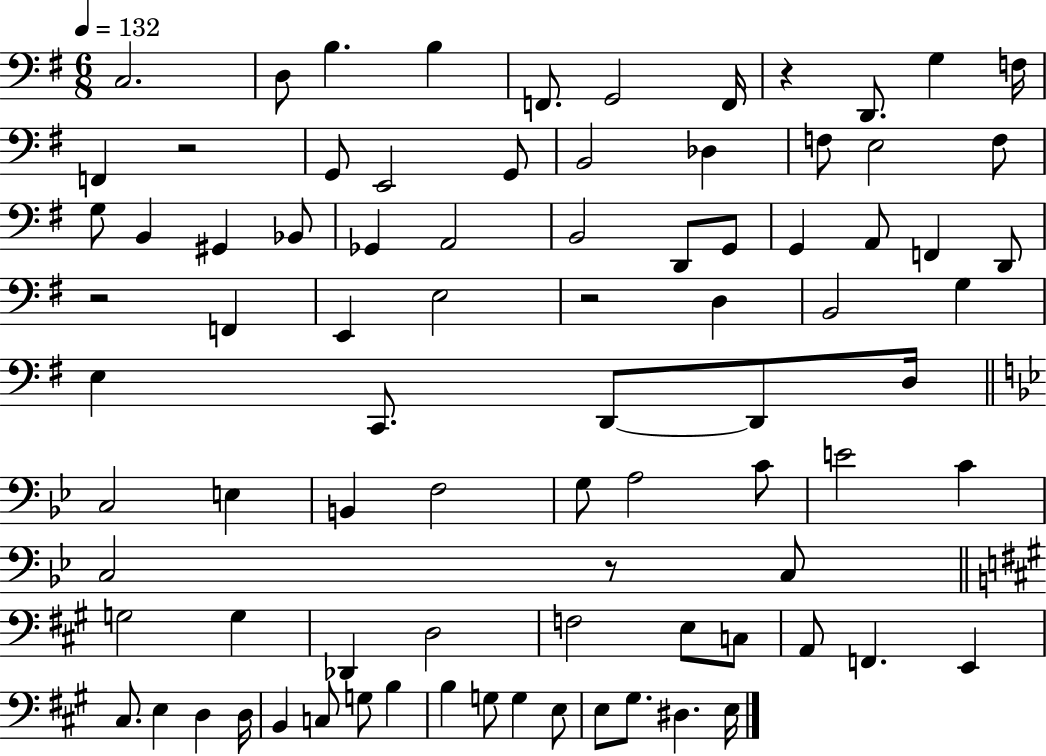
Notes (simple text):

C3/h. D3/e B3/q. B3/q F2/e. G2/h F2/s R/q D2/e. G3/q F3/s F2/q R/h G2/e E2/h G2/e B2/h Db3/q F3/e E3/h F3/e G3/e B2/q G#2/q Bb2/e Gb2/q A2/h B2/h D2/e G2/e G2/q A2/e F2/q D2/e R/h F2/q E2/q E3/h R/h D3/q B2/h G3/q E3/q C2/e. D2/e D2/e D3/s C3/h E3/q B2/q F3/h G3/e A3/h C4/e E4/h C4/q C3/h R/e C3/e G3/h G3/q Db2/q D3/h F3/h E3/e C3/e A2/e F2/q. E2/q C#3/e. E3/q D3/q D3/s B2/q C3/e G3/e B3/q B3/q G3/e G3/q E3/e E3/e G#3/e. D#3/q. E3/s